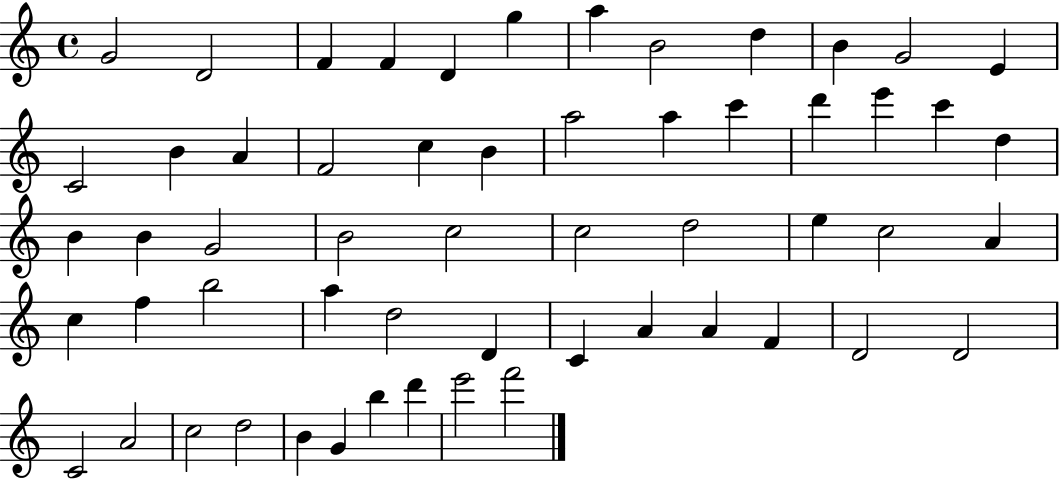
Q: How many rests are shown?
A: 0